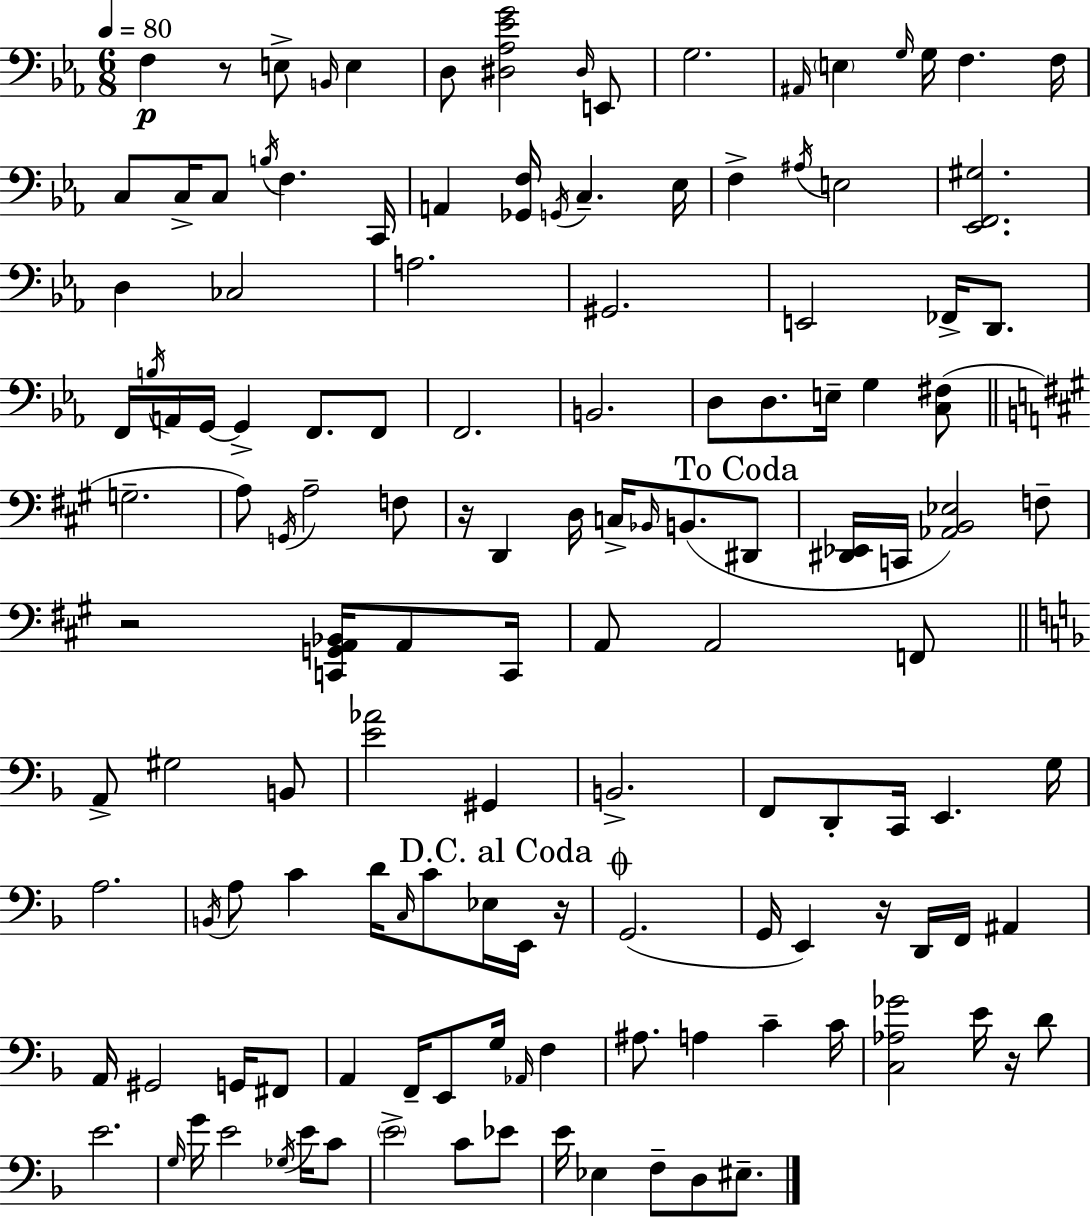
F3/q R/e E3/e {B2/s} E3/q D3/e [D#3,Ab3,Eb4,G4]/h {D#3/s} E2/e G3/h. {A#2/s} E3/q {G3/s} G3/s F3/q. F3/s C3/e C3/s C3/e {B3/s} F3/q. C2/s A2/q [Gb2,F3]/s {G2/s} C3/q. Eb3/s F3/q {A#3/s} E3/h [Eb2,F2,G#3]/h. D3/q Cb3/h A3/h. G#2/h. E2/h Fb2/s D2/e. F2/s {B3/s} A2/s G2/s G2/q F2/e. F2/e F2/h. B2/h. D3/e D3/e. E3/s G3/q [C3,F#3]/e G3/h. A3/e {G2/s} A3/h F3/e R/s D2/q D3/s C3/s {Bb2/s} B2/e. D#2/e [D#2,Eb2]/s C2/s [Ab2,B2,Eb3]/h F3/e R/h [C2,G2,A2,Bb2]/s A2/e C2/s A2/e A2/h F2/e A2/e G#3/h B2/e [E4,Ab4]/h G#2/q B2/h. F2/e D2/e C2/s E2/q. G3/s A3/h. {B2/s} A3/e C4/q D4/s {C3/s} C4/e Eb3/s E2/s R/s G2/h. G2/s E2/q R/s D2/s F2/s A#2/q A2/s G#2/h G2/s F#2/e A2/q F2/s E2/e G3/s {Ab2/s} F3/q A#3/e. A3/q C4/q C4/s [C3,Ab3,Gb4]/h E4/s R/s D4/e E4/h. {G3/s} G4/s E4/h {Gb3/s} E4/s C4/e E4/h C4/e Eb4/e E4/s Eb3/q F3/e D3/e E#3/e.